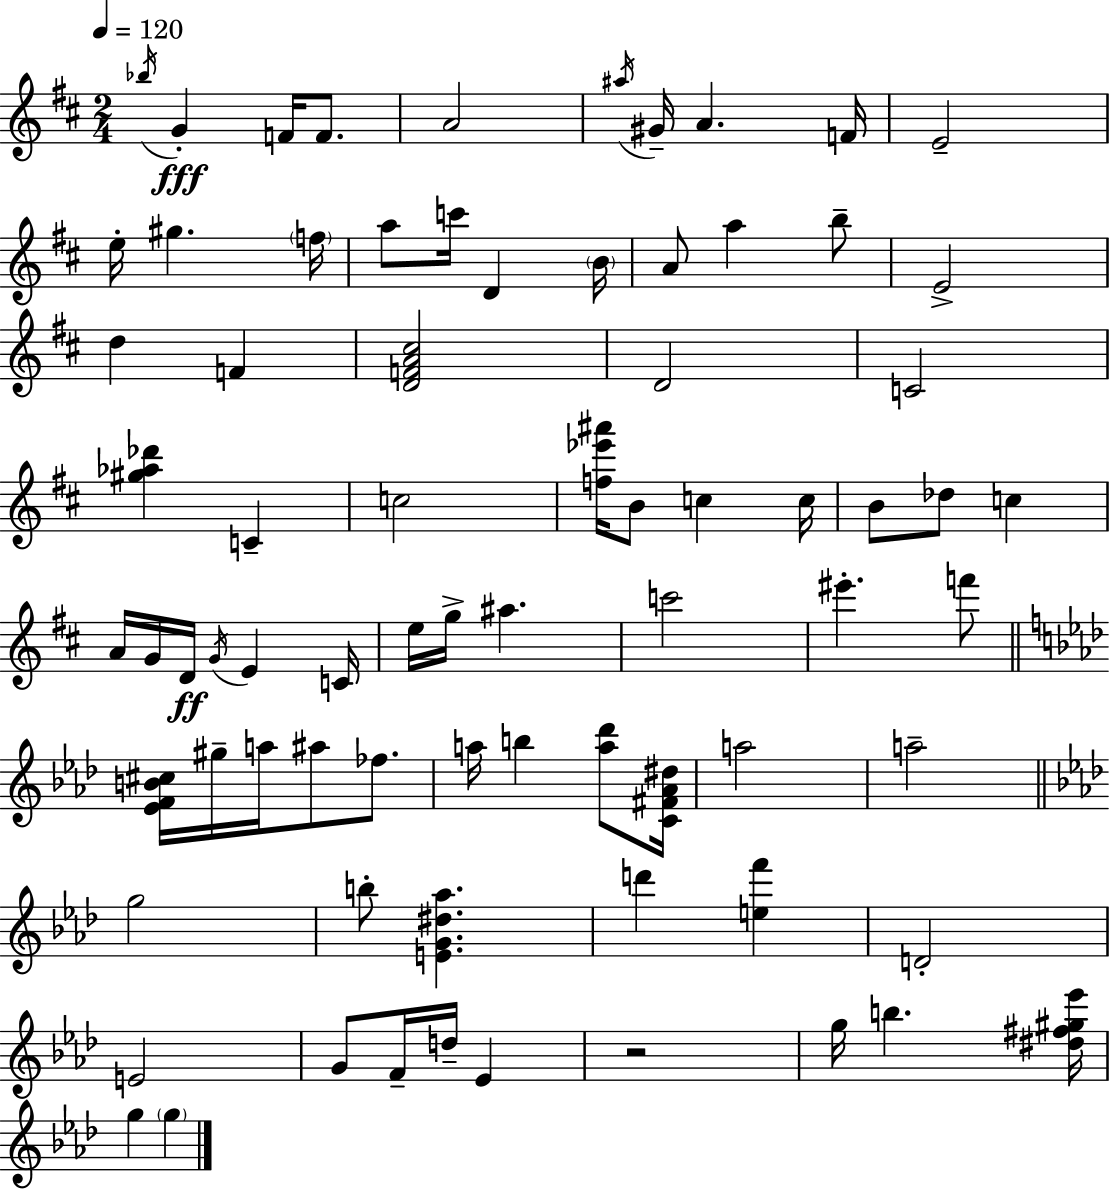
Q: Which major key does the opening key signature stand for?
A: D major